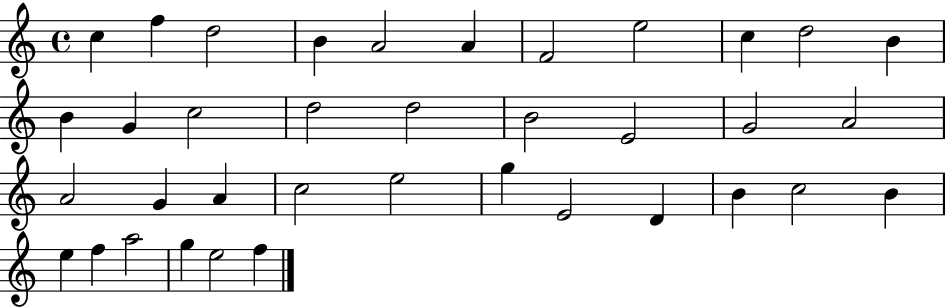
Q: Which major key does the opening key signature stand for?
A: C major